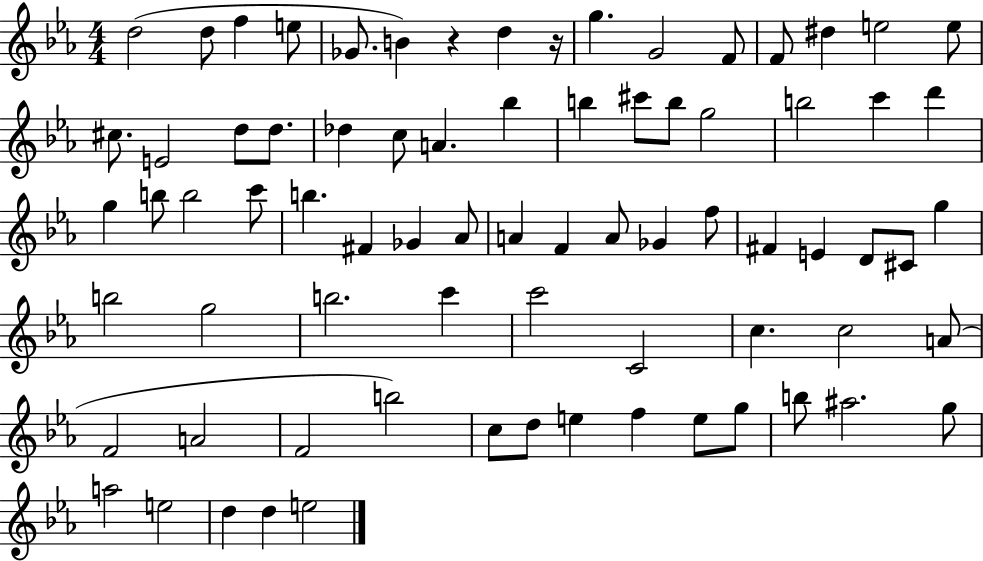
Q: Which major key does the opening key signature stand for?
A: Eb major